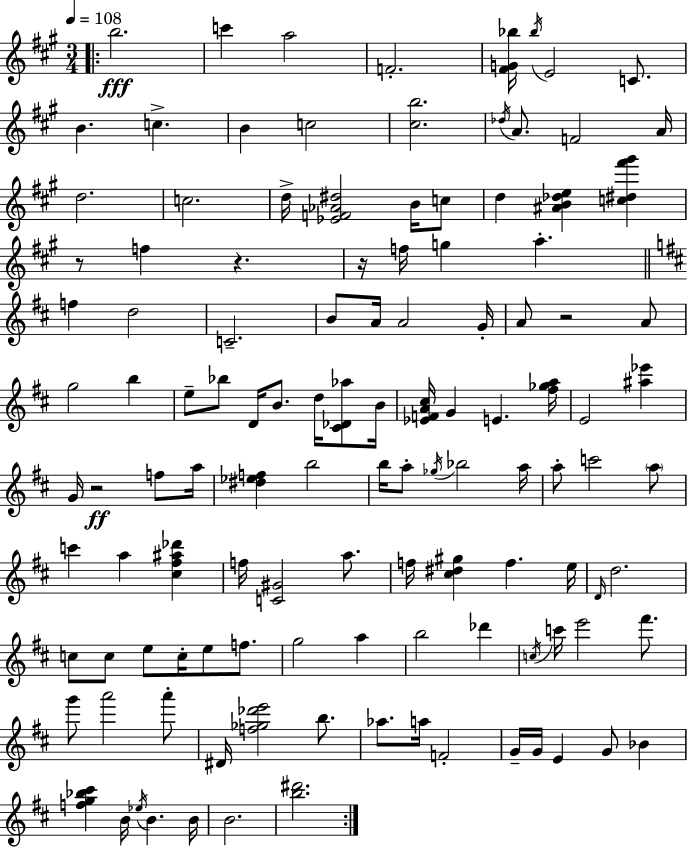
{
  \clef treble
  \numericTimeSignature
  \time 3/4
  \key a \major
  \tempo 4 = 108
  \repeat volta 2 { \bar ".|:" b''2.\fff | c'''4 a''2 | f'2.-. | <fis' g' bes''>16 \acciaccatura { bes''16 } e'2 c'8. | \break b'4. c''4.-> | b'4 c''2 | <cis'' b''>2. | \acciaccatura { des''16 } a'8. f'2 a'16 | \break d''2. | c''2. | d''16-> <ees' f' aes' dis''>2 b'16 c''8 | d''4 <ais' b' des'' e''>4 <c'' dis'' fis''' gis'''>4 | \break r8 f''4 r4. | r16 f''16 g''4 a''4.-. | \bar "||" \break \key d \major f''4 d''2 | c'2.-- | b'8 a'16 a'2 g'16-. | a'8 r2 a'8 | \break g''2 b''4 | e''8-- bes''8 d'16 b'8. d''16 <cis' des' aes''>8 b'16 | <ees' f' a' cis''>16 g'4 e'4. <fis'' ges'' a''>16 | e'2 <ais'' ees'''>4 | \break g'16 r2\ff f''8 a''16 | <dis'' ees'' f''>4 b''2 | b''16 a''8-. \acciaccatura { ges''16 } bes''2 a''16 | a''8-. c'''2 \parenthesize a''8 | \break c'''4 a''4 <cis'' fis'' ais'' des'''>4 | f''16 <c' gis'>2 a''8. | f''16 <cis'' dis'' gis''>4 f''4. e''16 | \grace { d'16 } d''2. | \break c''8 c''8 e''8 c''16-. e''8 f''8. | g''2 a''4 | b''2 des'''4 | \acciaccatura { c''16 } c'''16 e'''2 fis'''8. | \break g'''8 a'''2 a'''8-. | dis'16 <f'' ges'' des''' e'''>2 b''8. | aes''8. a''16 f'2-. | g'16-- g'16 e'4 g'8 bes'4 | \break <f'' g'' bes'' cis'''>4 b'16 \acciaccatura { ees''16 } b'4. b'16 | b'2. | <b'' dis'''>2. | }
}